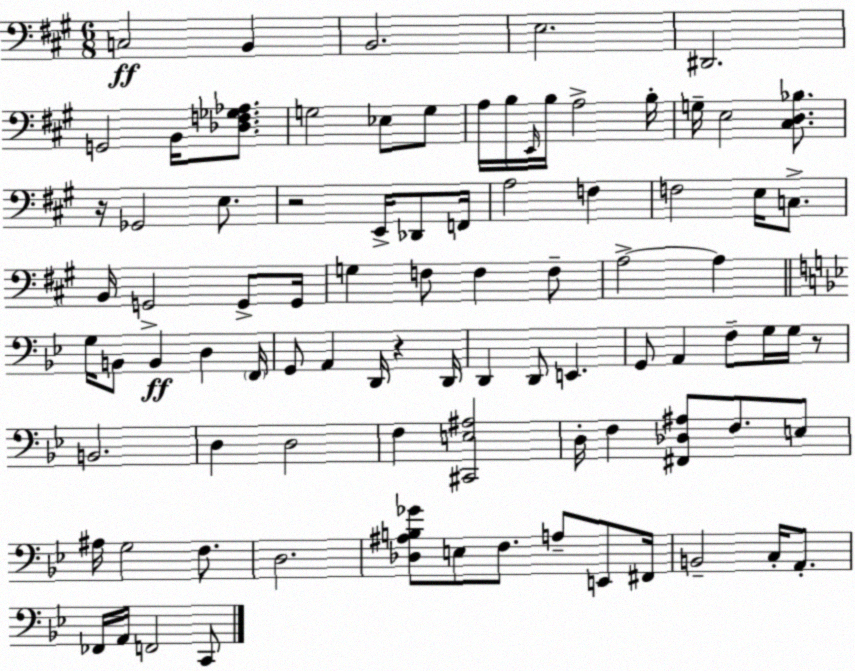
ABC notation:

X:1
T:
M:6/8
L:1/8
K:A clef=bass
!ff!=C,4 B,,2 | B,,6 | E,6 | ^D,,6 |
=G,,4 B,,/2 [_D,=F,_G,_A,]3/2 | =G,4 _E, =G, | A,/2 B,/2 {E,,/2} B,/2 !accent!A,4 .B,/2 | !tenuto!=G,/2 E,4 [C,D,_B,]3/2 |
z/2 _G,,4 E,3/2 | z4 !accent!E,,/2 _D,, =F,,/2 | A,4 =F,2 | =F,4 E,/2 !accent!=C,3/2 |
B,,/2 !accent!=G,,4 !accent!=G,, =G,,/2 | =G,2 =F, =F,2 !tenuto!=F, | !accent!A,4- A,2 ||
K:Gm clef=bass
G,/2 =B,, !ff!=B,,2 D,2 F,,/2 | G,, A,,2 D,,/2 z2 D,,/2 | D,,2 D,, =E,,3 | G,, A,,2 !tenuto!F, G,/2 G,/2 z |
=B,,6 | D,2 D,4 | F,2 [^C,,=E,^A,]4 | .D,/2 F,2 [^F,,_D,^A,] =F,3/2 =E, |
^A,/2 G,4 F,3/2 | D,6 | [_D,^A,=B,_G] =E, F,3/2 !tenuto!=A, =E,, ^F,,/2 | !tenuto!=B,,4 .C,/2 .A,,3/2 |
_F,,/2 A,,/2 =F,,4 C,, |]